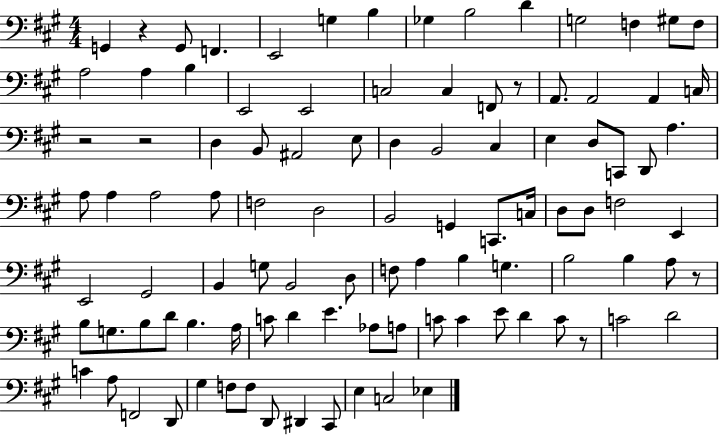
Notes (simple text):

G2/q R/q G2/e F2/q. E2/h G3/q B3/q Gb3/q B3/h D4/q G3/h F3/q G#3/e F3/e A3/h A3/q B3/q E2/h E2/h C3/h C3/q F2/e R/e A2/e. A2/h A2/q C3/s R/h R/h D3/q B2/e A#2/h E3/e D3/q B2/h C#3/q E3/q D3/e C2/e D2/e A3/q. A3/e A3/q A3/h A3/e F3/h D3/h B2/h G2/q C2/e. C3/s D3/e D3/e F3/h E2/q E2/h G#2/h B2/q G3/e B2/h D3/e F3/e A3/q B3/q G3/q. B3/h B3/q A3/e R/e B3/e G3/e. B3/e D4/e B3/q. A3/s C4/e D4/q E4/q. Ab3/e A3/e C4/e C4/q E4/e D4/q C4/e R/e C4/h D4/h C4/q A3/e F2/h D2/e G#3/q F3/e F3/e D2/e D#2/q C#2/e E3/q C3/h Eb3/q